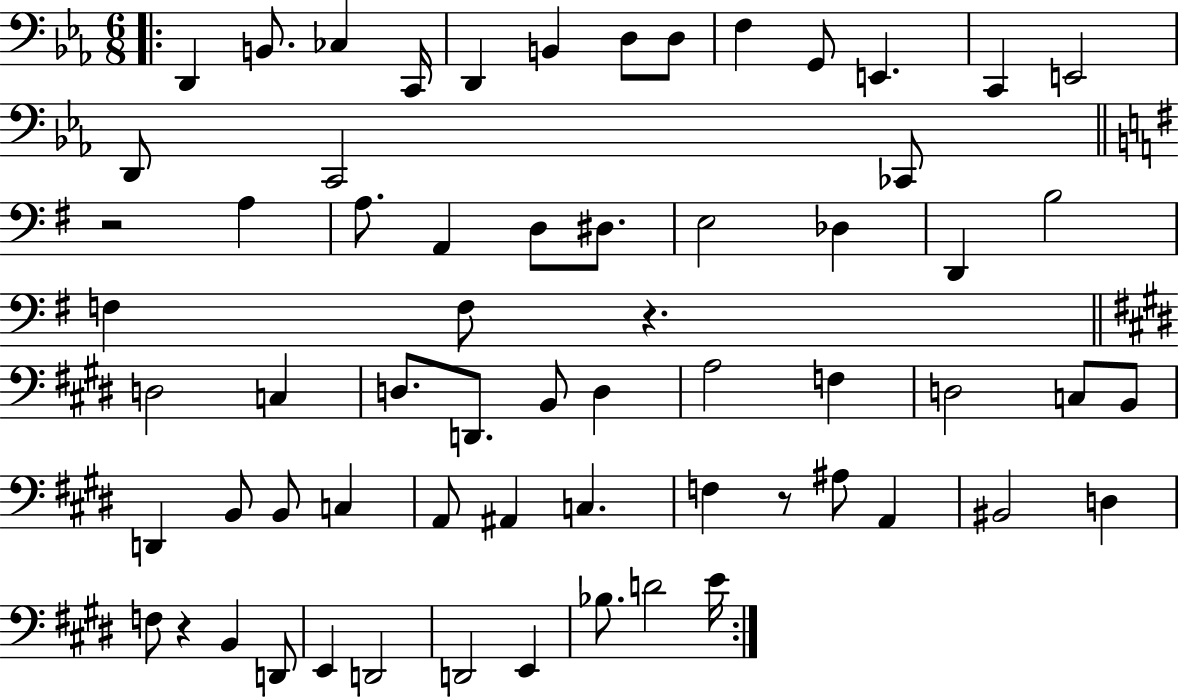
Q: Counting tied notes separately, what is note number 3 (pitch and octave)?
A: Cb3